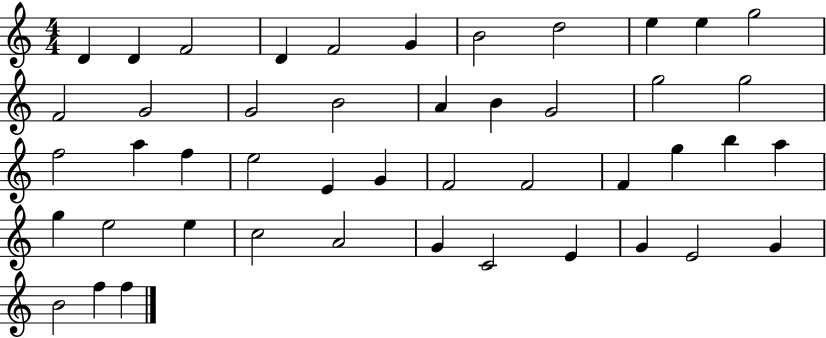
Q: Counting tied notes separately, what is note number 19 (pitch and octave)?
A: G5